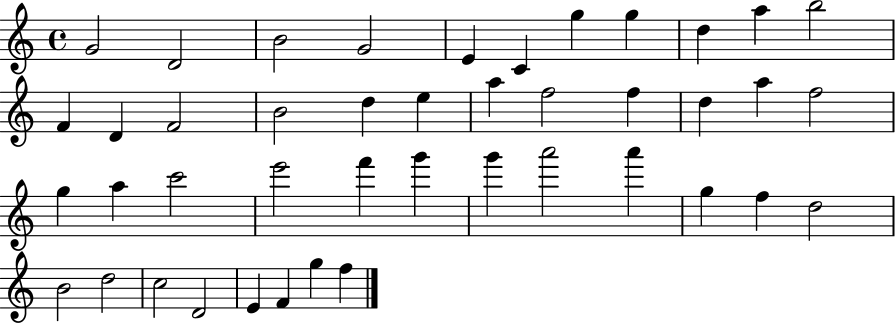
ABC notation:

X:1
T:
M:C
L:1/8
K:C
G4 D4 | B4 G4 | E2 C2 g2 g2 | d2 a2 b4 |
F2 D2 F4 | B4 d2 e2 | a2 f4 f2 | d2 a2 f4 |
g2 a2 c'4 | e'4 f'2 g'2 | g'2 a'4 a'2 | g2 f2 d4 |
B4 d4 | c4 D4 | E2 F2 g2 f2 |]